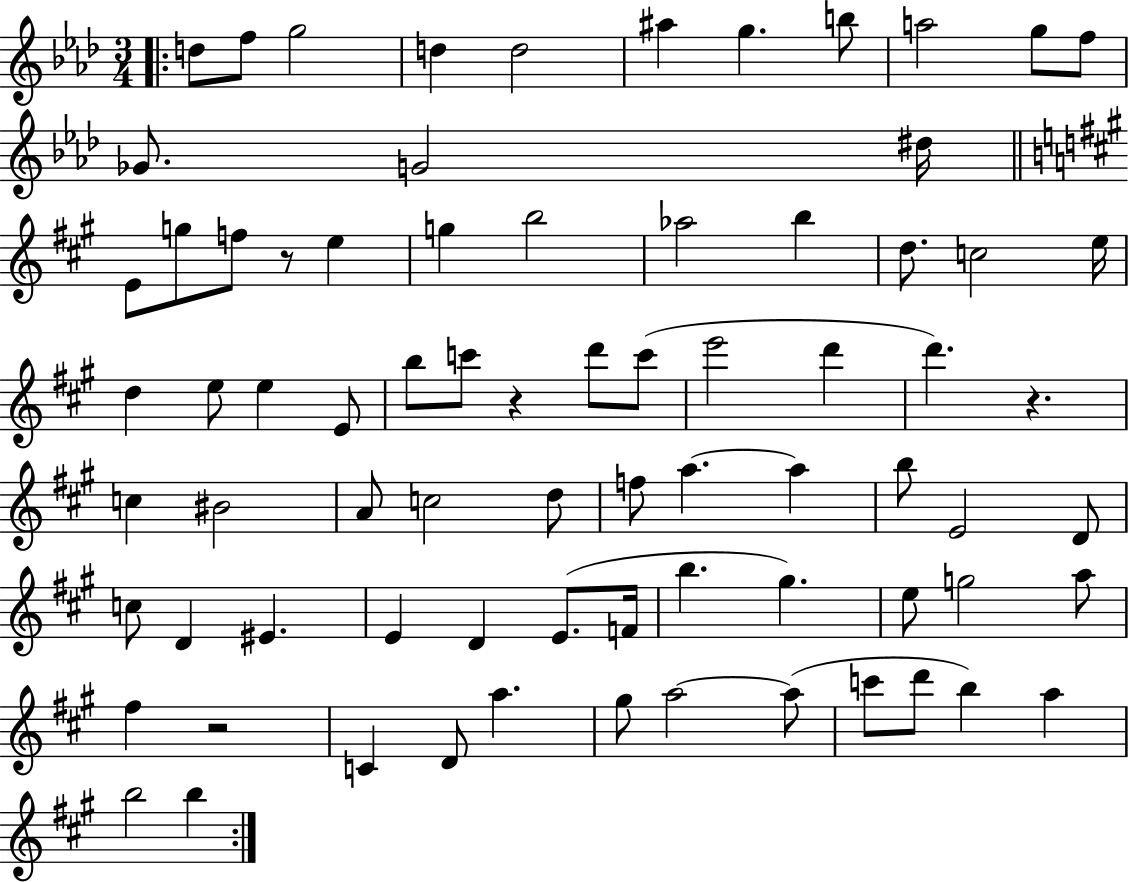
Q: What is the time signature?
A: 3/4